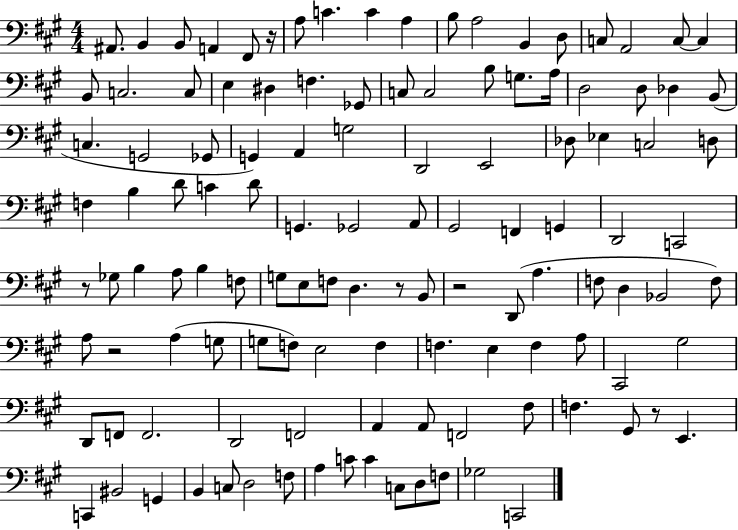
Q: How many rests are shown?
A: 6